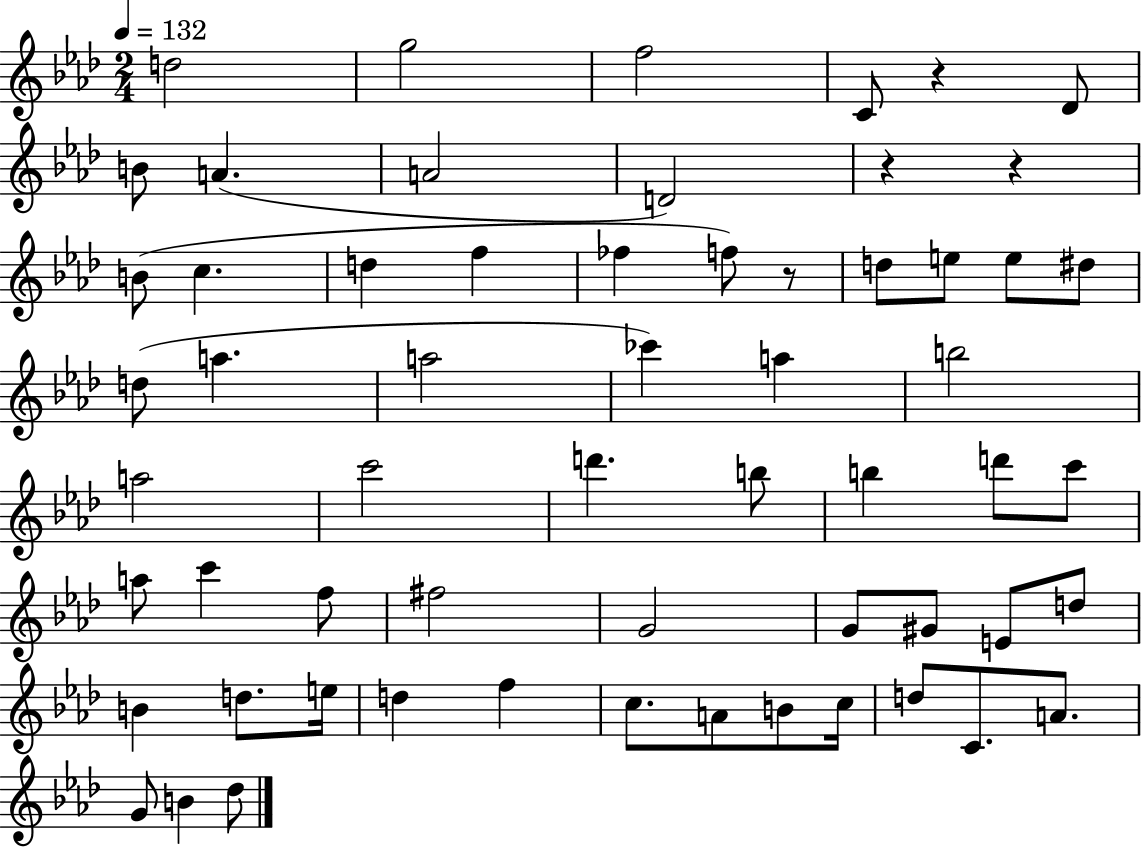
{
  \clef treble
  \numericTimeSignature
  \time 2/4
  \key aes \major
  \tempo 4 = 132
  d''2 | g''2 | f''2 | c'8 r4 des'8 | \break b'8 a'4.( | a'2 | d'2) | r4 r4 | \break b'8( c''4. | d''4 f''4 | fes''4 f''8) r8 | d''8 e''8 e''8 dis''8 | \break d''8( a''4. | a''2 | ces'''4) a''4 | b''2 | \break a''2 | c'''2 | d'''4. b''8 | b''4 d'''8 c'''8 | \break a''8 c'''4 f''8 | fis''2 | g'2 | g'8 gis'8 e'8 d''8 | \break b'4 d''8. e''16 | d''4 f''4 | c''8. a'8 b'8 c''16 | d''8 c'8. a'8. | \break g'8 b'4 des''8 | \bar "|."
}